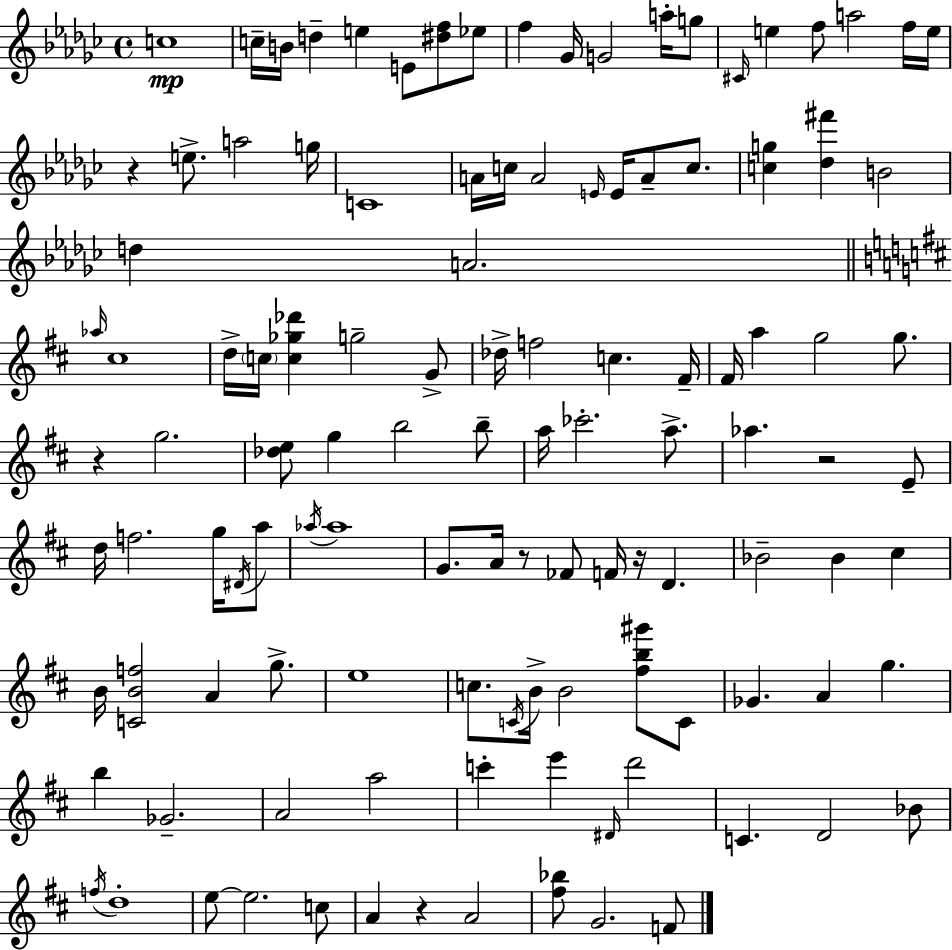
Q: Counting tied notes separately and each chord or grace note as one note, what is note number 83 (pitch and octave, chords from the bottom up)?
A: B4